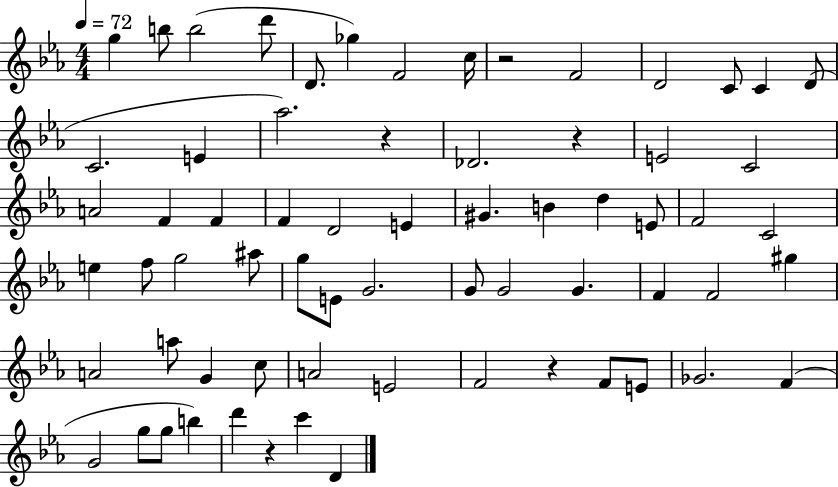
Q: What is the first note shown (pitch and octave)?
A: G5